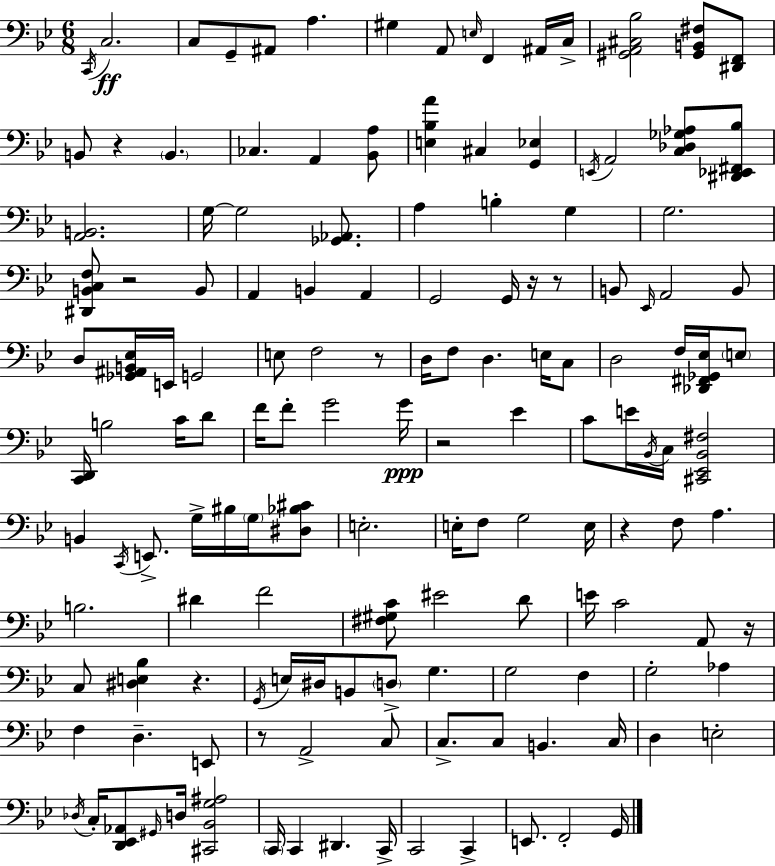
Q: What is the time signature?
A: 6/8